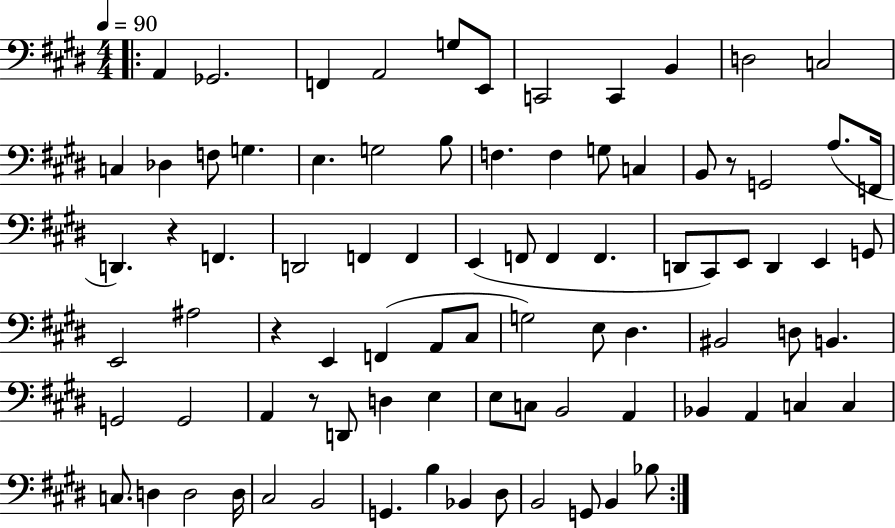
A2/q Gb2/h. F2/q A2/h G3/e E2/e C2/h C2/q B2/q D3/h C3/h C3/q Db3/q F3/e G3/q. E3/q. G3/h B3/e F3/q. F3/q G3/e C3/q B2/e R/e G2/h A3/e. F2/s D2/q. R/q F2/q. D2/h F2/q F2/q E2/q F2/e F2/q F2/q. D2/e C#2/e E2/e D2/q E2/q G2/e E2/h A#3/h R/q E2/q F2/q A2/e C#3/e G3/h E3/e D#3/q. B#2/h D3/e B2/q. G2/h G2/h A2/q R/e D2/e D3/q E3/q E3/e C3/e B2/h A2/q Bb2/q A2/q C3/q C3/q C3/e. D3/q D3/h D3/s C#3/h B2/h G2/q. B3/q Bb2/q D#3/e B2/h G2/e B2/q Bb3/e